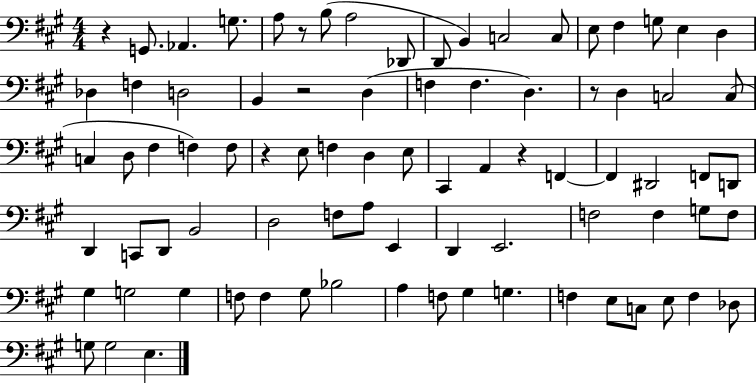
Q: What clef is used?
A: bass